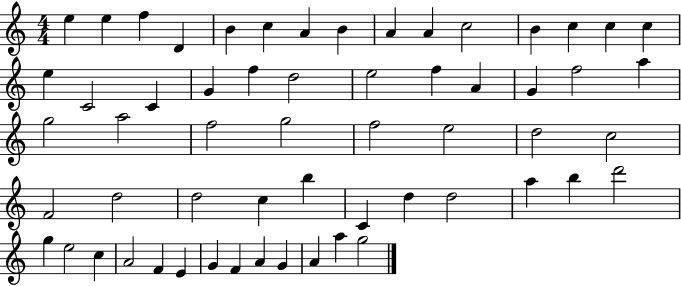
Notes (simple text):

E5/q E5/q F5/q D4/q B4/q C5/q A4/q B4/q A4/q A4/q C5/h B4/q C5/q C5/q C5/q E5/q C4/h C4/q G4/q F5/q D5/h E5/h F5/q A4/q G4/q F5/h A5/q G5/h A5/h F5/h G5/h F5/h E5/h D5/h C5/h F4/h D5/h D5/h C5/q B5/q C4/q D5/q D5/h A5/q B5/q D6/h G5/q E5/h C5/q A4/h F4/q E4/q G4/q F4/q A4/q G4/q A4/q A5/q G5/h